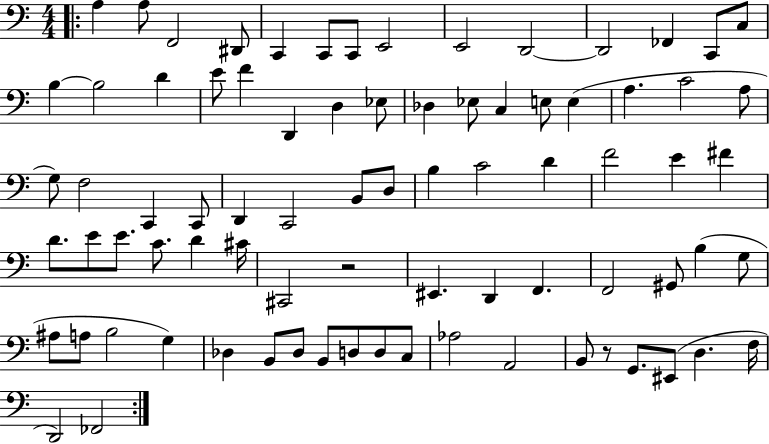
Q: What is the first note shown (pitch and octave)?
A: A3